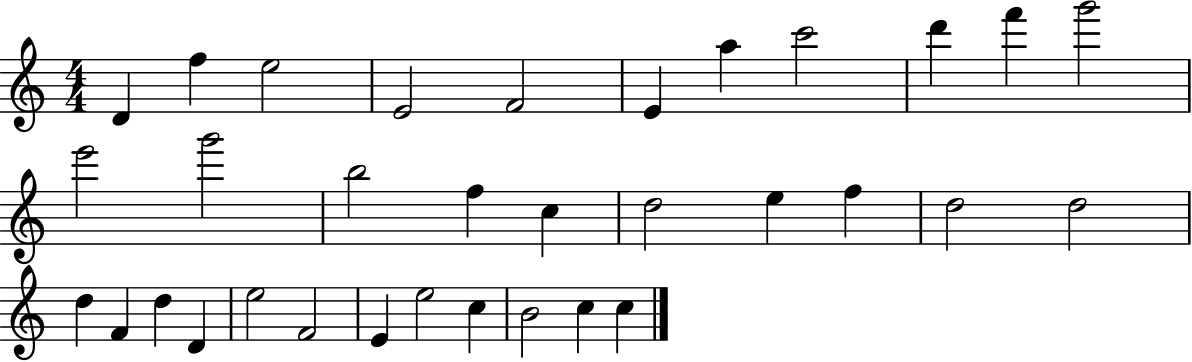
{
  \clef treble
  \numericTimeSignature
  \time 4/4
  \key c \major
  d'4 f''4 e''2 | e'2 f'2 | e'4 a''4 c'''2 | d'''4 f'''4 g'''2 | \break e'''2 g'''2 | b''2 f''4 c''4 | d''2 e''4 f''4 | d''2 d''2 | \break d''4 f'4 d''4 d'4 | e''2 f'2 | e'4 e''2 c''4 | b'2 c''4 c''4 | \break \bar "|."
}